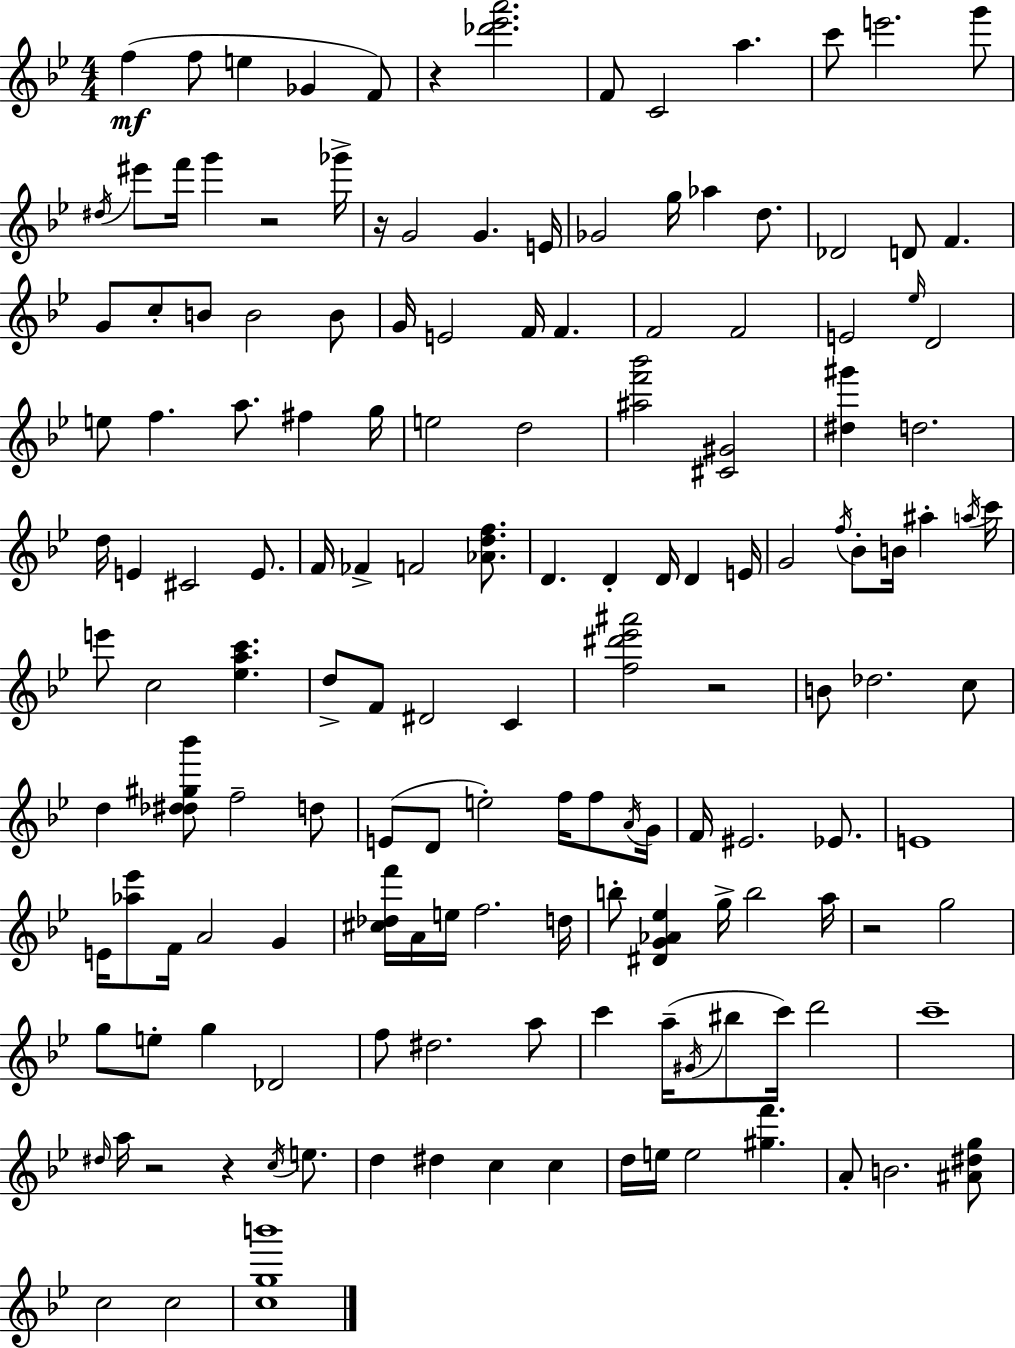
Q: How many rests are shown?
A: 7